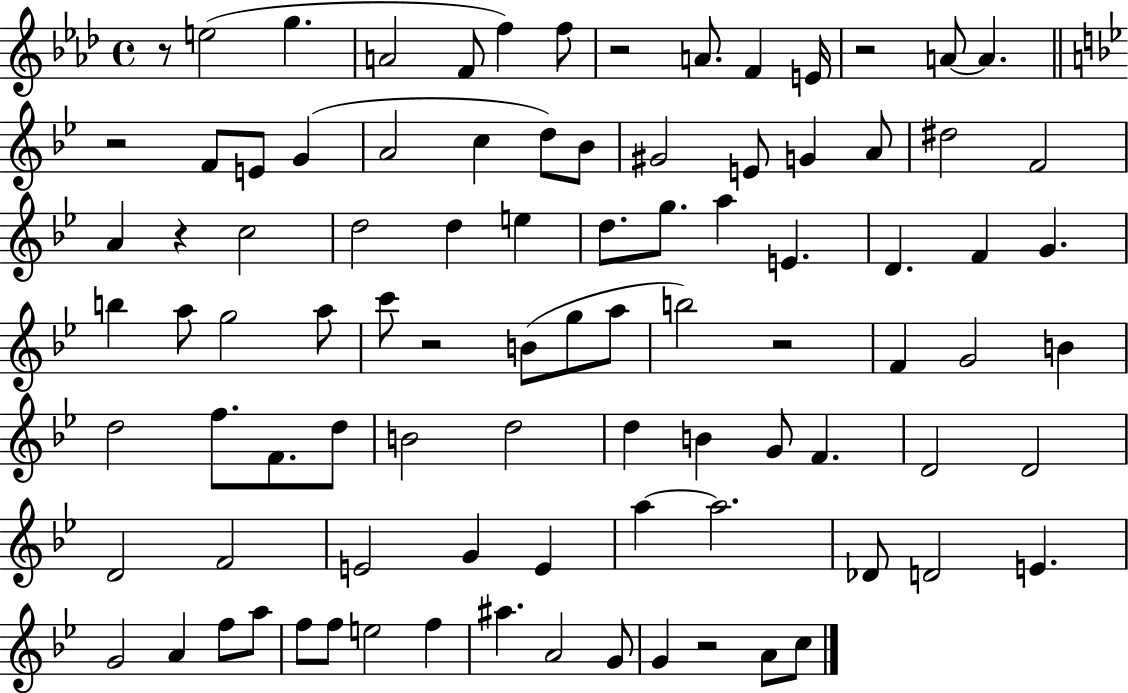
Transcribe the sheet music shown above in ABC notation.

X:1
T:
M:C
L:1/8
K:Ab
z (=e4 g3 | =A4 F f2) f | z4 =A3/2 F2 =E/2 | z4 =A- =A3 ||
K:Bb
z4 F =E (G2 | A4 c2 d) B | ^G4 =E =G2 A | ^d4 F4 |
A2 z2 c4 | d4 d2 =e2 | d3/2 g3/2 a2 =E3 | D3 F2 G3 |
=b2 a g4 a | c' z4 (=B g a | =b4) z4 | F2 G4 =B2 |
d4 f3/2 F3/2 d | =B4 d4 | d2 =B2 G F3 | D4 D4 |
D4 F4 | =E4 G2 =E2 | a2- a6 | _D =D4 =E3 |
G4 A2 f a | f f =e4 f2 | ^a3 =A4 G | G2 z4 A c |]